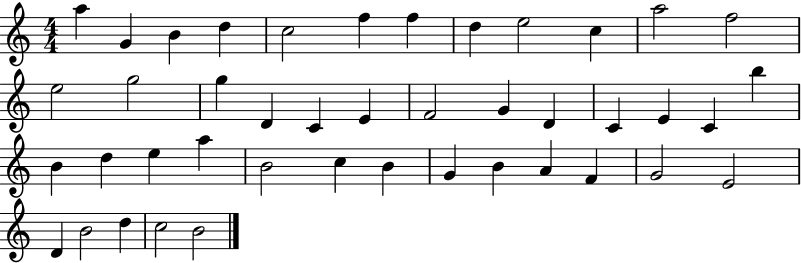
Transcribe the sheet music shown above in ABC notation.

X:1
T:
M:4/4
L:1/8
K:C
a2 G2 B2 d2 | c4 f2 f2 | d2 e4 c2 | a4 f4 |
e4 g4 | g2 D2 C2 E2 | F4 G2 D2 | C2 E2 C2 b2 |
B2 d2 e2 a2 | B4 c2 B2 | G2 B2 A2 F2 | G4 E4 |
D2 B4 d2 | c4 B4 |]